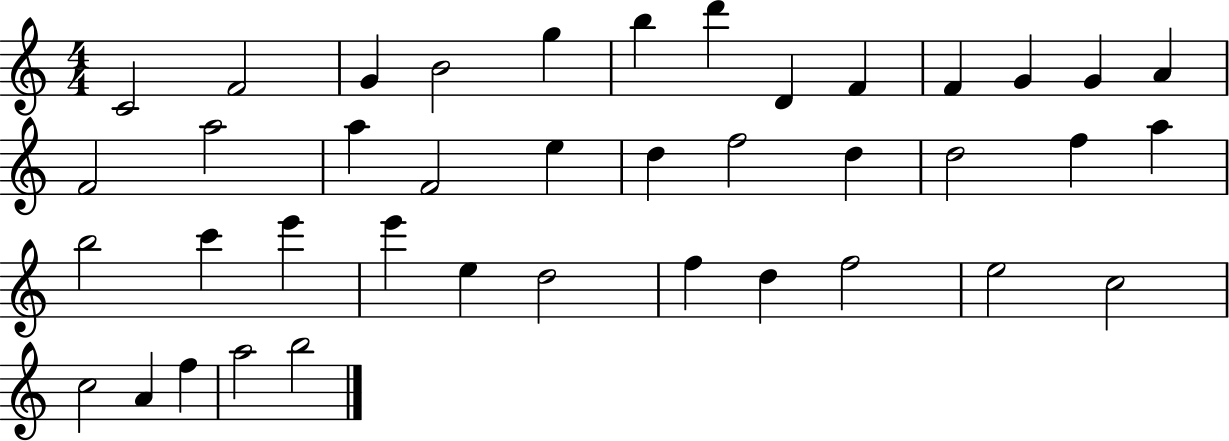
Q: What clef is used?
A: treble